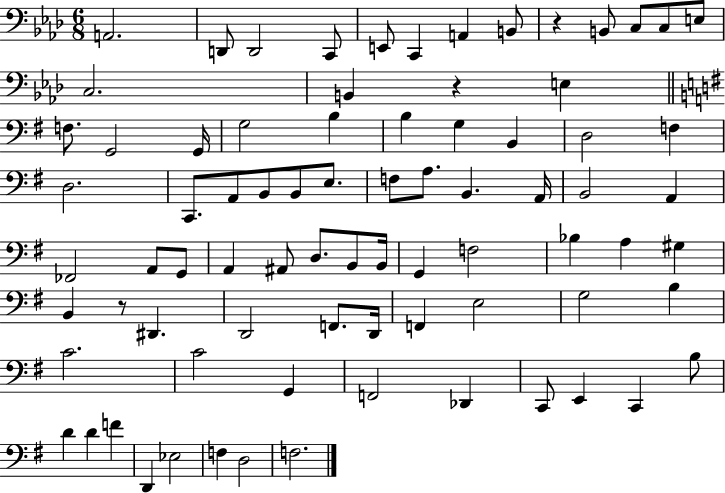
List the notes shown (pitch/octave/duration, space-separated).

A2/h. D2/e D2/h C2/e E2/e C2/q A2/q B2/e R/q B2/e C3/e C3/e E3/e C3/h. B2/q R/q E3/q F3/e. G2/h G2/s G3/h B3/q B3/q G3/q B2/q D3/h F3/q D3/h. C2/e. A2/e B2/e B2/e E3/e. F3/e A3/e. B2/q. A2/s B2/h A2/q Fb2/h A2/e G2/e A2/q A#2/e D3/e. B2/e B2/s G2/q F3/h Bb3/q A3/q G#3/q B2/q R/e D#2/q. D2/h F2/e. D2/s F2/q E3/h G3/h B3/q C4/h. C4/h G2/q F2/h Db2/q C2/e E2/q C2/q B3/e D4/q D4/q F4/q D2/q Eb3/h F3/q D3/h F3/h.